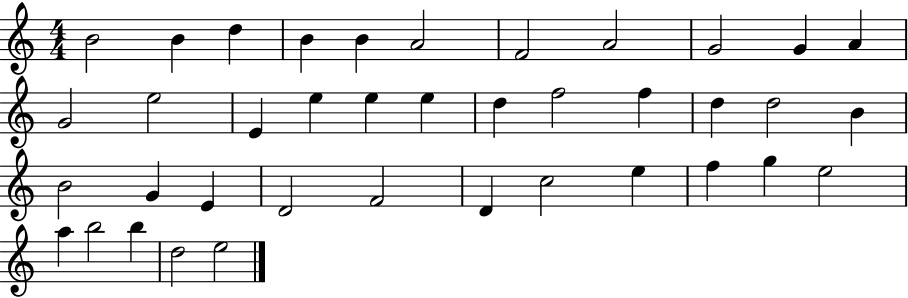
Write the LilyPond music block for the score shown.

{
  \clef treble
  \numericTimeSignature
  \time 4/4
  \key c \major
  b'2 b'4 d''4 | b'4 b'4 a'2 | f'2 a'2 | g'2 g'4 a'4 | \break g'2 e''2 | e'4 e''4 e''4 e''4 | d''4 f''2 f''4 | d''4 d''2 b'4 | \break b'2 g'4 e'4 | d'2 f'2 | d'4 c''2 e''4 | f''4 g''4 e''2 | \break a''4 b''2 b''4 | d''2 e''2 | \bar "|."
}